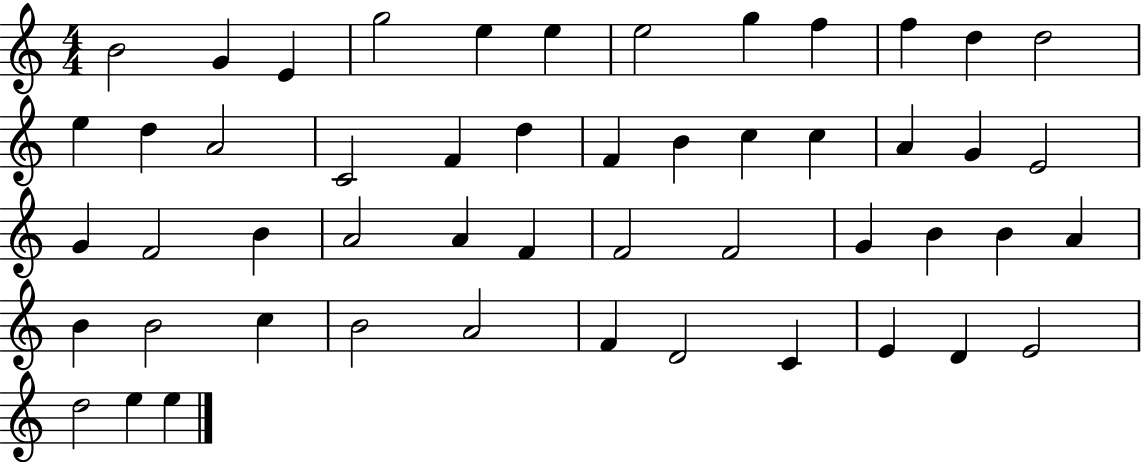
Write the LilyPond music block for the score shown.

{
  \clef treble
  \numericTimeSignature
  \time 4/4
  \key c \major
  b'2 g'4 e'4 | g''2 e''4 e''4 | e''2 g''4 f''4 | f''4 d''4 d''2 | \break e''4 d''4 a'2 | c'2 f'4 d''4 | f'4 b'4 c''4 c''4 | a'4 g'4 e'2 | \break g'4 f'2 b'4 | a'2 a'4 f'4 | f'2 f'2 | g'4 b'4 b'4 a'4 | \break b'4 b'2 c''4 | b'2 a'2 | f'4 d'2 c'4 | e'4 d'4 e'2 | \break d''2 e''4 e''4 | \bar "|."
}